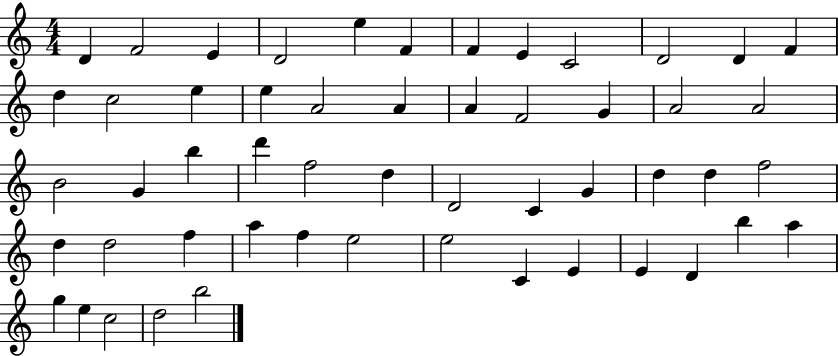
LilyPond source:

{
  \clef treble
  \numericTimeSignature
  \time 4/4
  \key c \major
  d'4 f'2 e'4 | d'2 e''4 f'4 | f'4 e'4 c'2 | d'2 d'4 f'4 | \break d''4 c''2 e''4 | e''4 a'2 a'4 | a'4 f'2 g'4 | a'2 a'2 | \break b'2 g'4 b''4 | d'''4 f''2 d''4 | d'2 c'4 g'4 | d''4 d''4 f''2 | \break d''4 d''2 f''4 | a''4 f''4 e''2 | e''2 c'4 e'4 | e'4 d'4 b''4 a''4 | \break g''4 e''4 c''2 | d''2 b''2 | \bar "|."
}